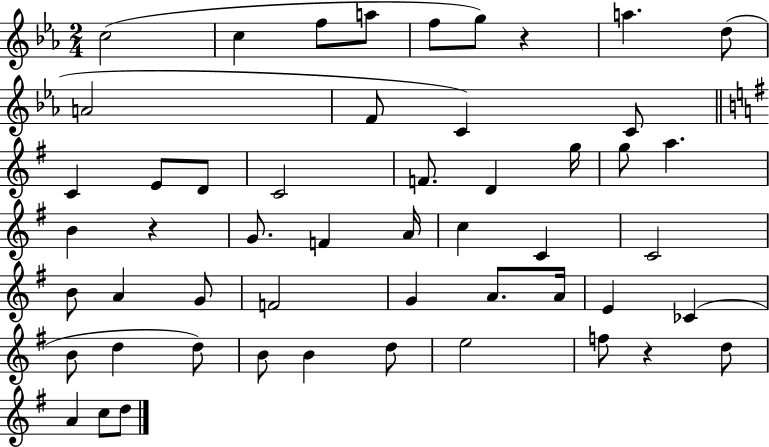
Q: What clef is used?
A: treble